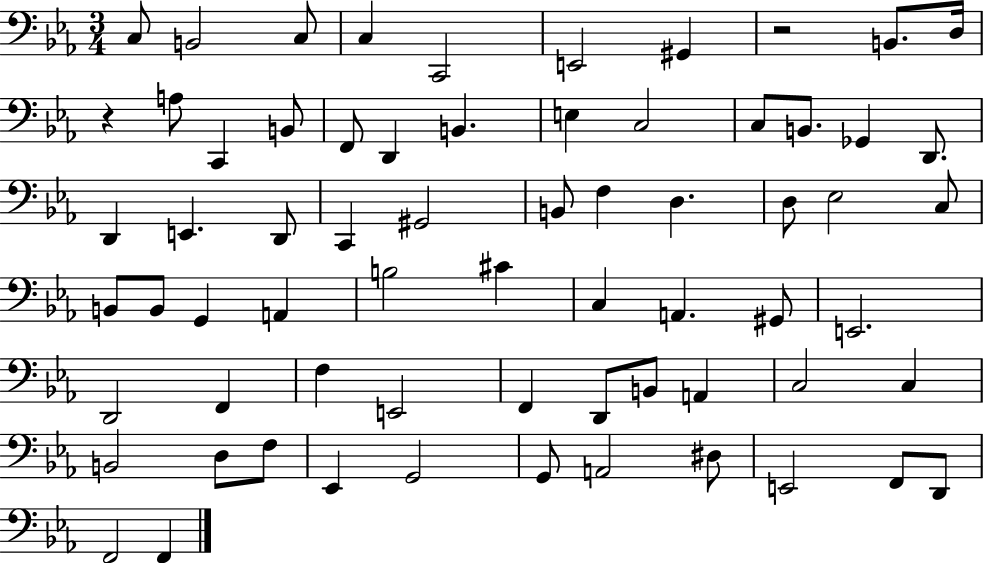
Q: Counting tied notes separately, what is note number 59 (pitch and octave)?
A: A2